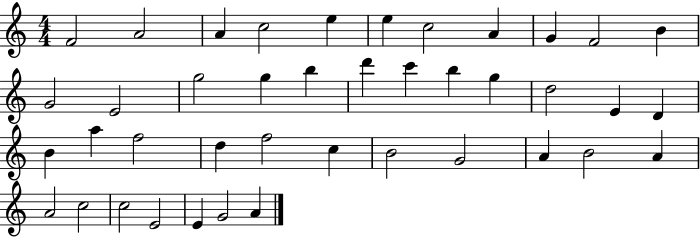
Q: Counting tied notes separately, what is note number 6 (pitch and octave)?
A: E5